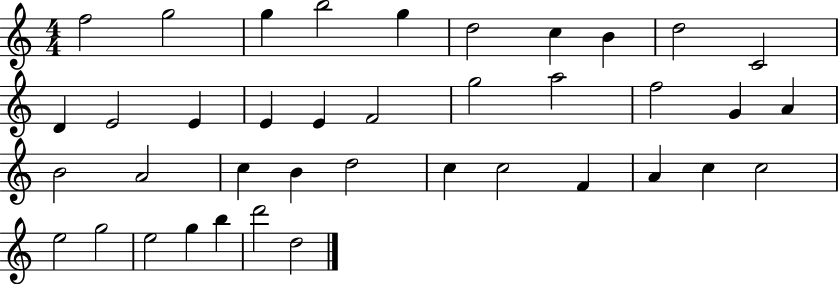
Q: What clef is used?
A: treble